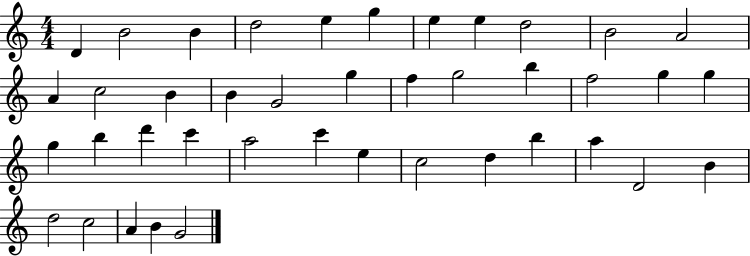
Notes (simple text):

D4/q B4/h B4/q D5/h E5/q G5/q E5/q E5/q D5/h B4/h A4/h A4/q C5/h B4/q B4/q G4/h G5/q F5/q G5/h B5/q F5/h G5/q G5/q G5/q B5/q D6/q C6/q A5/h C6/q E5/q C5/h D5/q B5/q A5/q D4/h B4/q D5/h C5/h A4/q B4/q G4/h